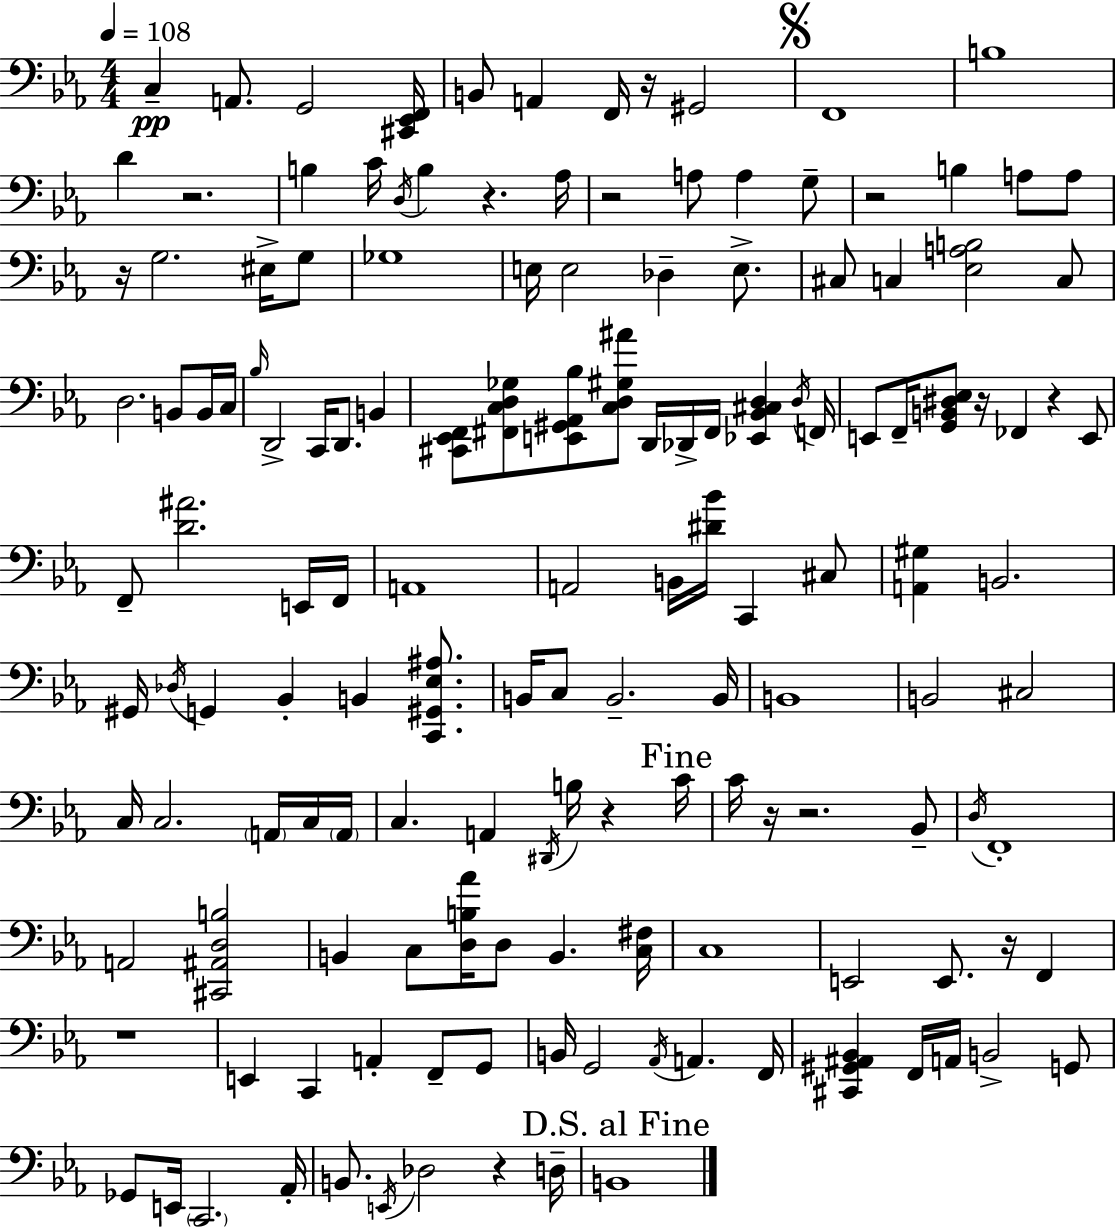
{
  \clef bass
  \numericTimeSignature
  \time 4/4
  \key c \minor
  \tempo 4 = 108
  c4--\pp a,8. g,2 <cis, ees, f,>16 | b,8 a,4 f,16 r16 gis,2 | \mark \markup { \musicglyph "scripts.segno" } f,1 | b1 | \break d'4 r2. | b4 c'16 \acciaccatura { d16 } b4 r4. aes16 | r2 a8 a4 g8-- | r2 b4 a8 a8 | \break r16 g2. eis16-> g8 | ges1 | e16 e2 des4-- e8.-> | cis8 c4 <ees a b>2 c8 | \break d2. b,8 b,16 c16 | \grace { bes16 } d,2-> c,16 d,8. b,4 | <cis, ees, f,>8 <fis, c d ges>8 <e, gis, aes, bes>8 <c d gis ais'>8 d,16 des,16-> fis,16 <ees, bes, cis d>4 \acciaccatura { d16 } f,16 | e,8 f,16-- <g, b, dis ees>8 r16 fes,4 r4 e,8 | \break f,8-- <d' ais'>2. e,16 f,16 | a,1 | a,2 b,16 <dis' bes'>16 c,4 cis8 | <a, gis>4 b,2. | \break gis,16 \acciaccatura { des16 } g,4 bes,4-. b,4 <c, gis, ees ais>8. | b,16 c8 b,2.-- b,16 | b,1 | b,2 cis2 | \break c16 c2. \parenthesize a,16 c16 \parenthesize a,16 | c4. a,4 \acciaccatura { dis,16 } b16 r4 c'16 | \once \override Score.RehearsalMark.break-visibility = #begin-of-line-invisible \once \override Score.RehearsalMark.self-alignment-X = #RIGHT \mark "Fine" c'16 r16 r2. bes,8-- | \acciaccatura { d16 } f,1-. | \break a,2 <cis, ais, d b>2 | b,4 c8 <d b aes'>16 d8 b,4. <c fis>16 | c1 | e,2 e,8. r16 f,4 | \break r1 | e,4 c,4 a,4-. f,8-- g,8 | b,16 g,2 \acciaccatura { aes,16 } a,4. f,16 | <cis, gis, ais, bes,>4 f,16 a,16 b,2-> g,8 | \break ges,8 e,16 \parenthesize c,2. aes,16-. | b,8. \acciaccatura { e,16 } des2 r4 d16-- | b,1 | \once \override Score.RehearsalMark.break-visibility = #begin-of-line-invisible \once \override Score.RehearsalMark.self-alignment-X = #RIGHT \mark "D.S. al Fine" \bar "|."
}